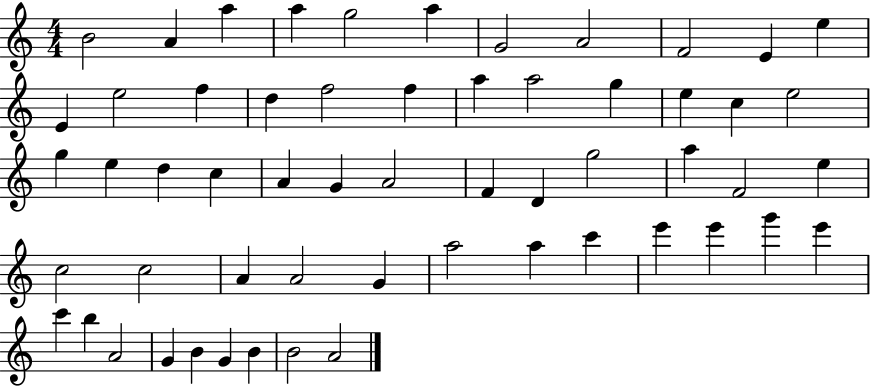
{
  \clef treble
  \numericTimeSignature
  \time 4/4
  \key c \major
  b'2 a'4 a''4 | a''4 g''2 a''4 | g'2 a'2 | f'2 e'4 e''4 | \break e'4 e''2 f''4 | d''4 f''2 f''4 | a''4 a''2 g''4 | e''4 c''4 e''2 | \break g''4 e''4 d''4 c''4 | a'4 g'4 a'2 | f'4 d'4 g''2 | a''4 f'2 e''4 | \break c''2 c''2 | a'4 a'2 g'4 | a''2 a''4 c'''4 | e'''4 e'''4 g'''4 e'''4 | \break c'''4 b''4 a'2 | g'4 b'4 g'4 b'4 | b'2 a'2 | \bar "|."
}